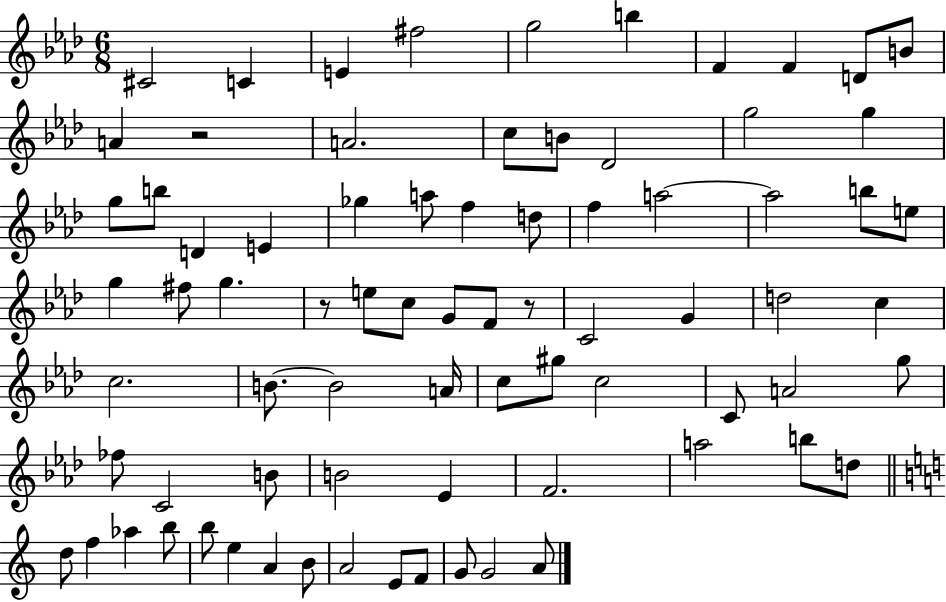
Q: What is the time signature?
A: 6/8